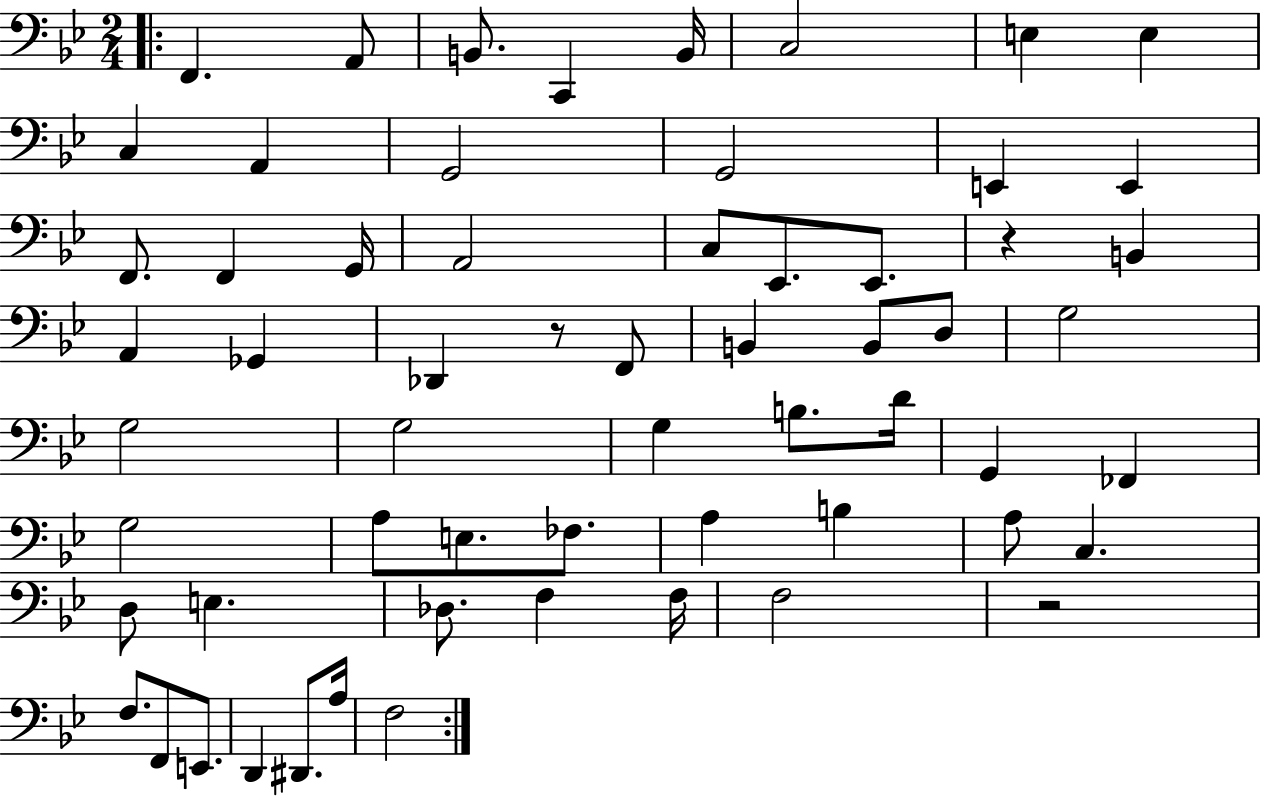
X:1
T:
M:2/4
L:1/8
K:Bb clef=bass
|: F,,3 A,, | =B,,3/2 C,,2 =B,,/2 | C,4 | =E,2 =E,2 |
C,2 A,,2 | G,,4 | G,,4 | =E,,2 =E,,2 |
F,,3/2 F,,2 G,,/2 | A,,4 | C, E,,3/2 E,,3/2 | z2 =B,,2 |
A,,2 _G,,2 | _D,,2 z F,, | =B,,2 =B,, D, | G,4 |
G,4 | G,4 | G,2 =B,3/2 D/2 | G,,2 _F,,2 |
G,4 | A, =E,3/2 _F,3/2 | A,2 =B,2 | A, C,3 |
D, =E,3 | _D,3/2 F,2 F,/2 | F,4 | z4 |
F,3/2 F,, =E,,3/2 | D,,2 ^D,,3/2 A,/2 | F,4 :|